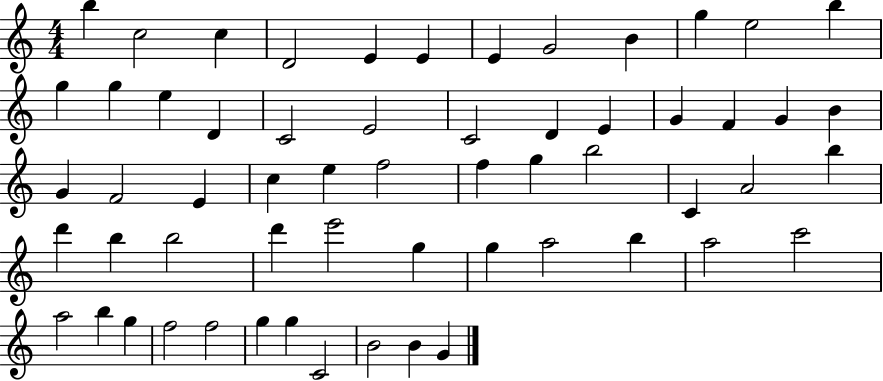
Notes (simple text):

B5/q C5/h C5/q D4/h E4/q E4/q E4/q G4/h B4/q G5/q E5/h B5/q G5/q G5/q E5/q D4/q C4/h E4/h C4/h D4/q E4/q G4/q F4/q G4/q B4/q G4/q F4/h E4/q C5/q E5/q F5/h F5/q G5/q B5/h C4/q A4/h B5/q D6/q B5/q B5/h D6/q E6/h G5/q G5/q A5/h B5/q A5/h C6/h A5/h B5/q G5/q F5/h F5/h G5/q G5/q C4/h B4/h B4/q G4/q